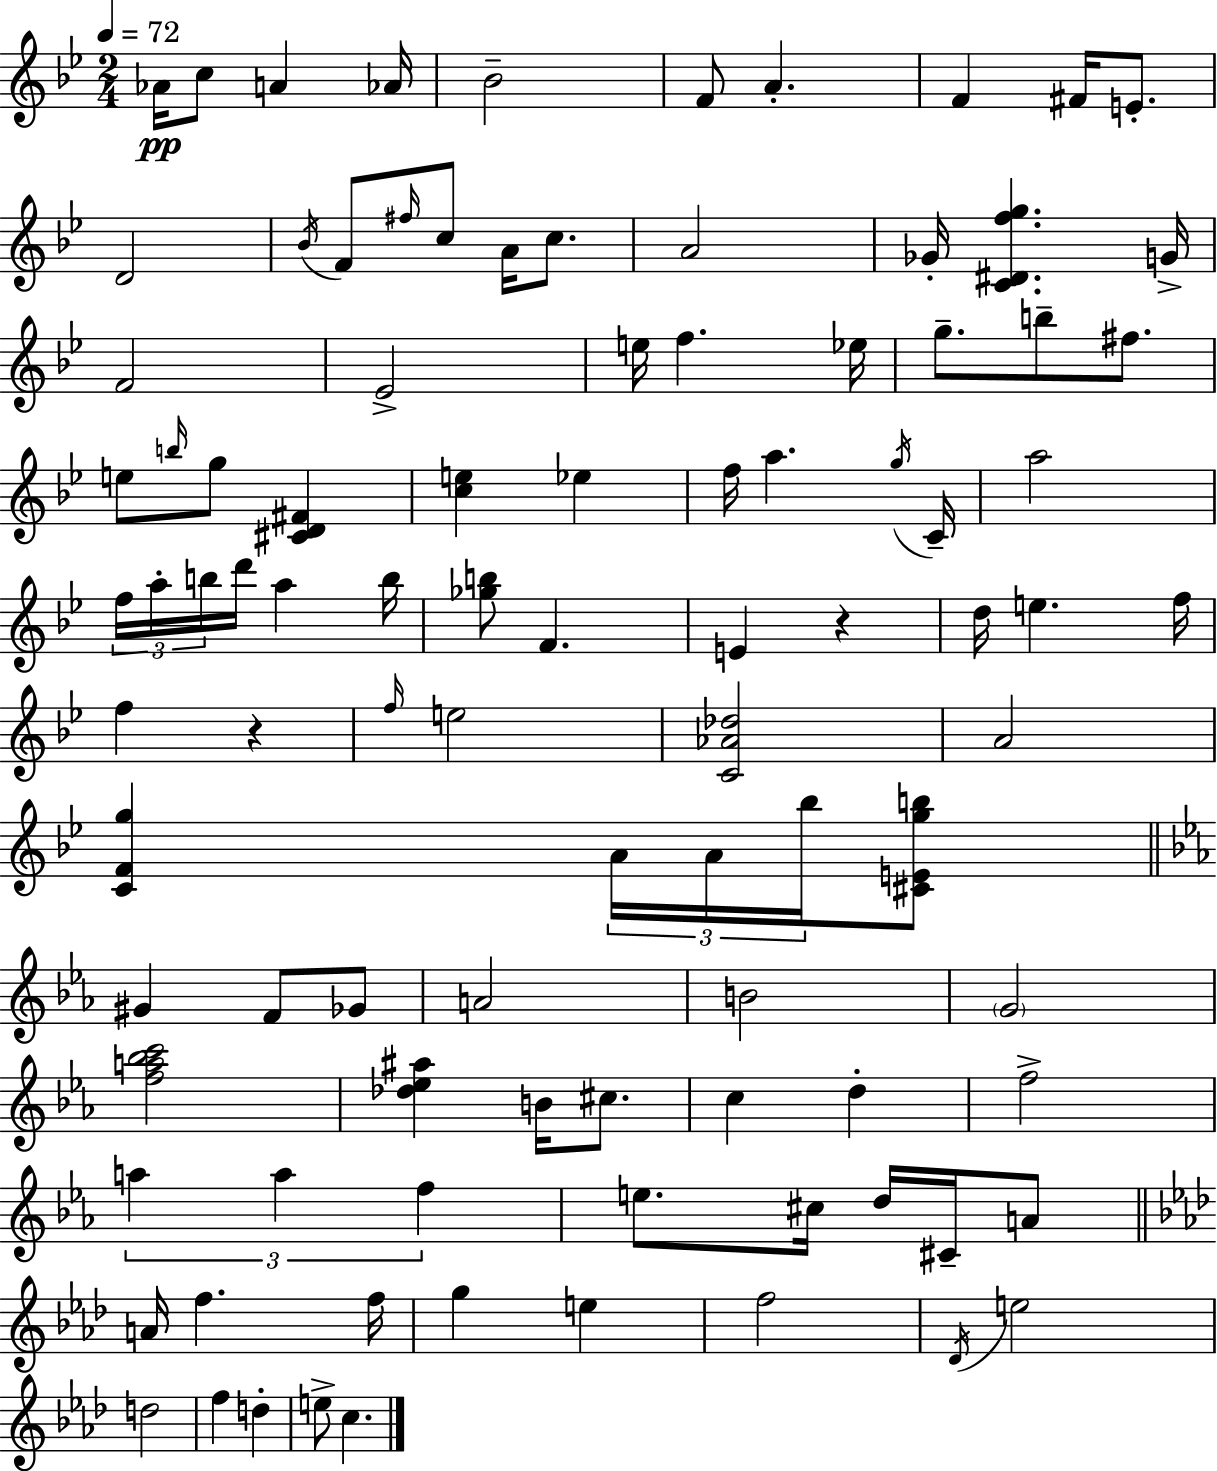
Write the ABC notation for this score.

X:1
T:
M:2/4
L:1/8
Q:1/4=72
K:Gm
!pp!_A/2 c =A2 _A/2 | !tenuto!B4 | F .A3 | F2 ^F/2 .=E3/2 |
D4 | {/B/2} F {^f/2} c A/2 c3/2 | A4 | ._G/2 [C^Df=g]3 !accent!=G/2 |
F4 | !accent!E4 | =e/2 f3 _e/2 | !tenuto!g3/2 !tenuto!=b ^f3/2 |
=e {=b/2} g [^CD^F]2 | [c=e]2 _e2 | f/2 a3 {/g/2} !tenuto!C/2 | a4 |
(3f/2 .a/2 =b/2 d'/2 a2 =b/2 | [_g=b] F3 | =E2 z2 | d/2 =e3 f/2 |
f2 z2 | {f/2} =e4 | [C_A_d]4 | A4 |
[CFg]2 (3A/2 A/2 b/2 [^C=Eg=b] ||
K:Eb
^G2 F _G | =A4 | =B4 | G4 |
[f=abc']4 | [_de^a]2 =B/2 ^c3/2 | c2 .d2 | !accent!f4 |
(3=a2 =a2 f2 | =e3/2 ^c/2 d/2 !tenuto!^C/2 =A ||
K:Ab
=A/2 f3 f/2 | g2 =e2 | f4 | {/D/2} =e4 |
=d4 | f2 .=d2 | !accent!=e c3 |]